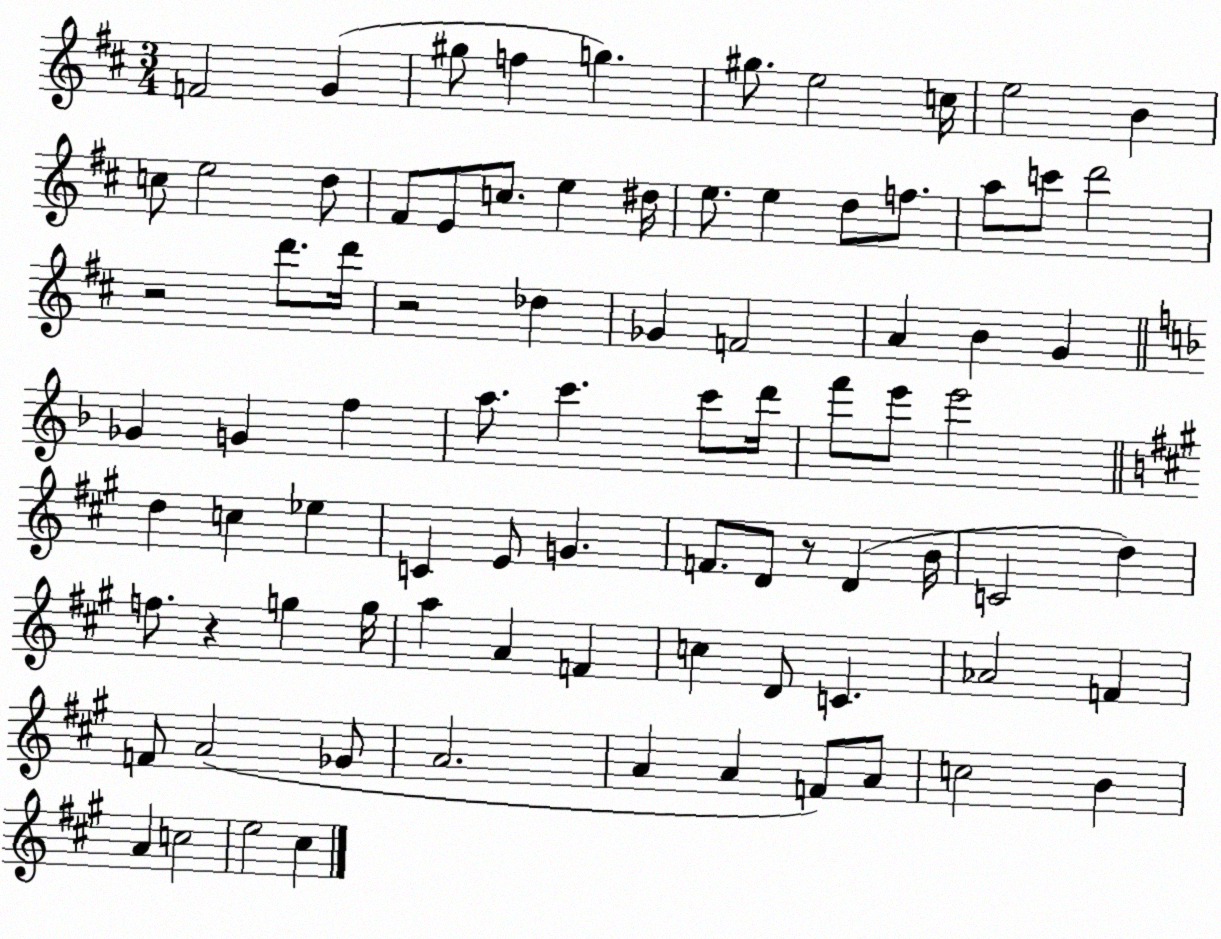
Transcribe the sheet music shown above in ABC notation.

X:1
T:
M:3/4
L:1/8
K:D
=F4 (G2 | ^g =f2 =g3) | ^g3/2 e4 =c/2 | e4 B2 |
=c e4 d | F E =c3/2 e2 ^d/2 | e3/2 e2 d =f3/2 | a =c' d'4 |
z4 d'3/2 d'/2 | z4 _d2 | _G2 =F4 | A2 B2 G2 ||
K:Dm
_G2 =G2 f2 | a3/2 c'3 c' d'/2 | f' e' e'4 ||
K:A
d2 =c2 _e2 | =C2 E =G3 | =F3/2 D z (D2 B/2 | =C4 d2) |
=f3/2 z2 =g2 =g/2 | a2 A2 =F2 | =c2 D =C3 | _A4 =F2 |
=F (A4 _G | A6 | A2 A2 =F) A | =c4 B2 |
A2 =c4 | e4 c2 |]